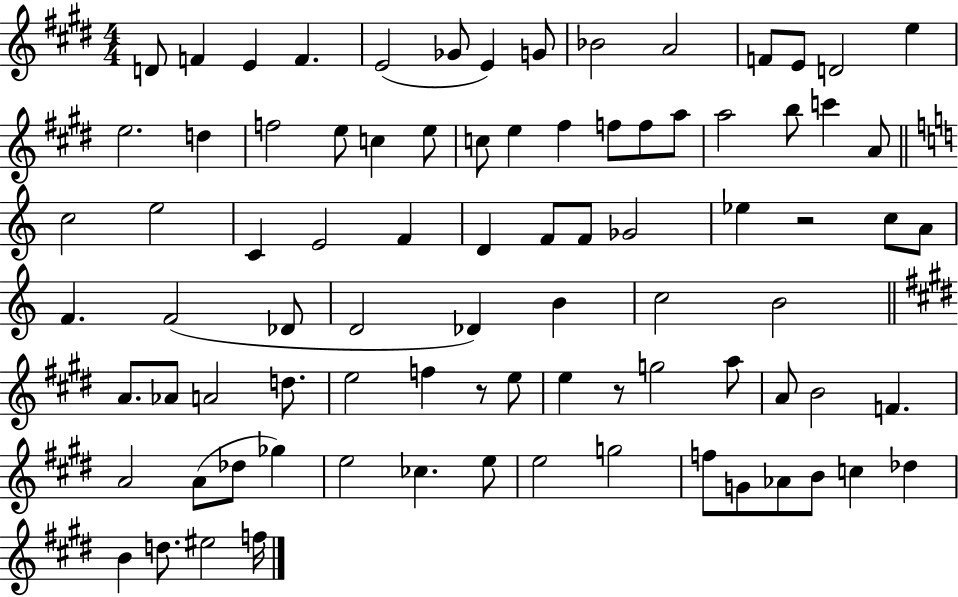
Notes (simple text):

D4/e F4/q E4/q F4/q. E4/h Gb4/e E4/q G4/e Bb4/h A4/h F4/e E4/e D4/h E5/q E5/h. D5/q F5/h E5/e C5/q E5/e C5/e E5/q F#5/q F5/e F5/e A5/e A5/h B5/e C6/q A4/e C5/h E5/h C4/q E4/h F4/q D4/q F4/e F4/e Gb4/h Eb5/q R/h C5/e A4/e F4/q. F4/h Db4/e D4/h Db4/q B4/q C5/h B4/h A4/e. Ab4/e A4/h D5/e. E5/h F5/q R/e E5/e E5/q R/e G5/h A5/e A4/e B4/h F4/q. A4/h A4/e Db5/e Gb5/q E5/h Cb5/q. E5/e E5/h G5/h F5/e G4/e Ab4/e B4/e C5/q Db5/q B4/q D5/e. E#5/h F5/s